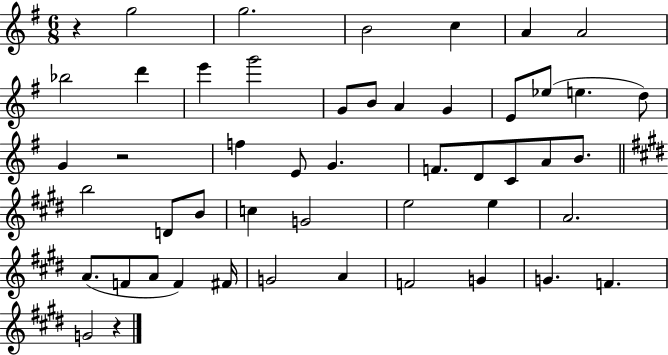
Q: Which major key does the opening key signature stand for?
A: G major